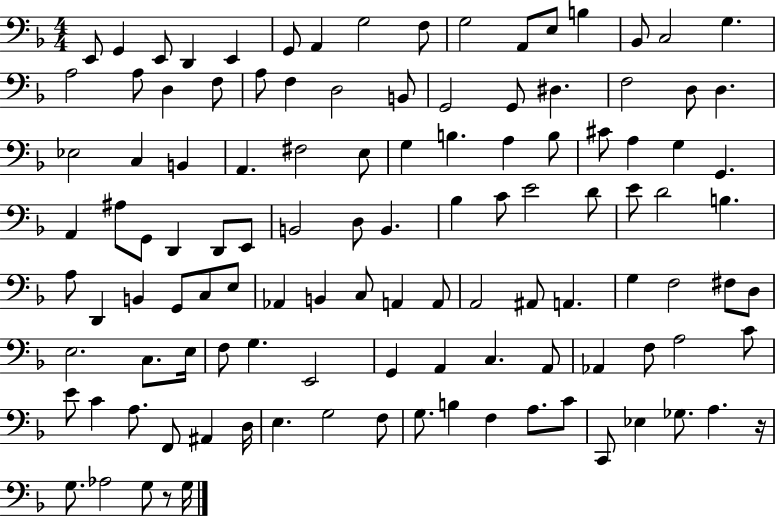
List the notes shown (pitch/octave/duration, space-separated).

E2/e G2/q E2/e D2/q E2/q G2/e A2/q G3/h F3/e G3/h A2/e E3/e B3/q Bb2/e C3/h G3/q. A3/h A3/e D3/q F3/e A3/e F3/q D3/h B2/e G2/h G2/e D#3/q. F3/h D3/e D3/q. Eb3/h C3/q B2/q A2/q. F#3/h E3/e G3/q B3/q. A3/q B3/e C#4/e A3/q G3/q G2/q. A2/q A#3/e G2/e D2/q D2/e E2/e B2/h D3/e B2/q. Bb3/q C4/e E4/h D4/e E4/e D4/h B3/q. A3/e D2/q B2/q G2/e C3/e E3/e Ab2/q B2/q C3/e A2/q A2/e A2/h A#2/e A2/q. G3/q F3/h F#3/e D3/e E3/h. C3/e. E3/s F3/e G3/q. E2/h G2/q A2/q C3/q. A2/e Ab2/q F3/e A3/h C4/e E4/e C4/q A3/e. F2/e A#2/q D3/s E3/q. G3/h F3/e G3/e. B3/q F3/q A3/e. C4/e C2/e Eb3/q Gb3/e. A3/q. R/s G3/e. Ab3/h G3/e R/e G3/s